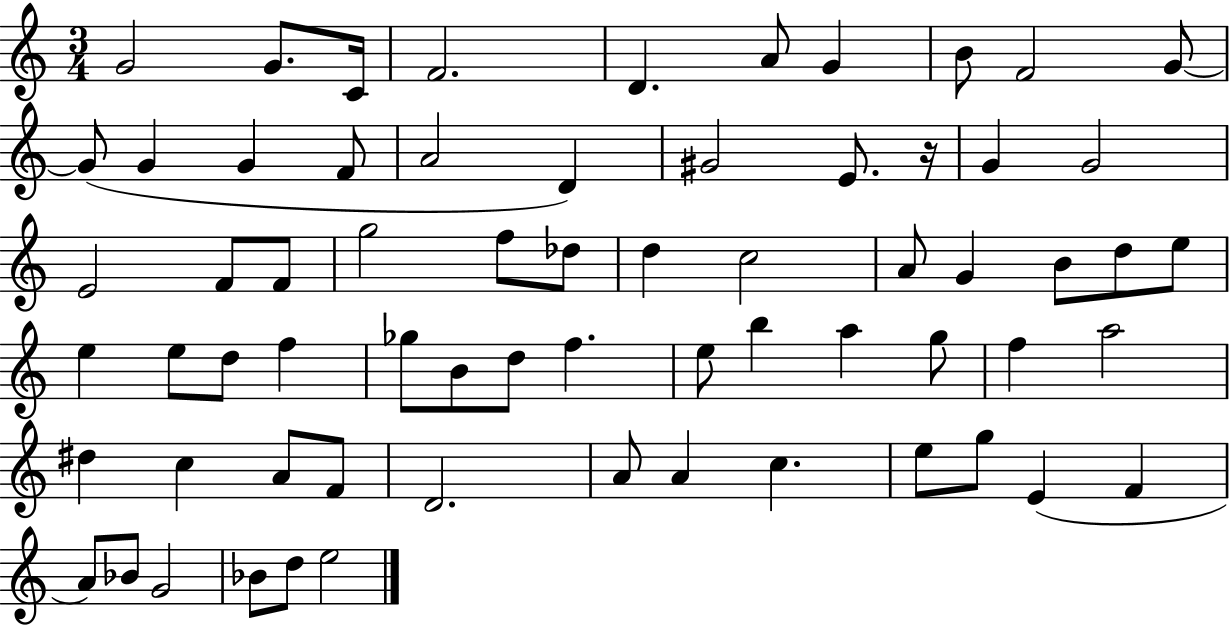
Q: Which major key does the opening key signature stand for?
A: C major